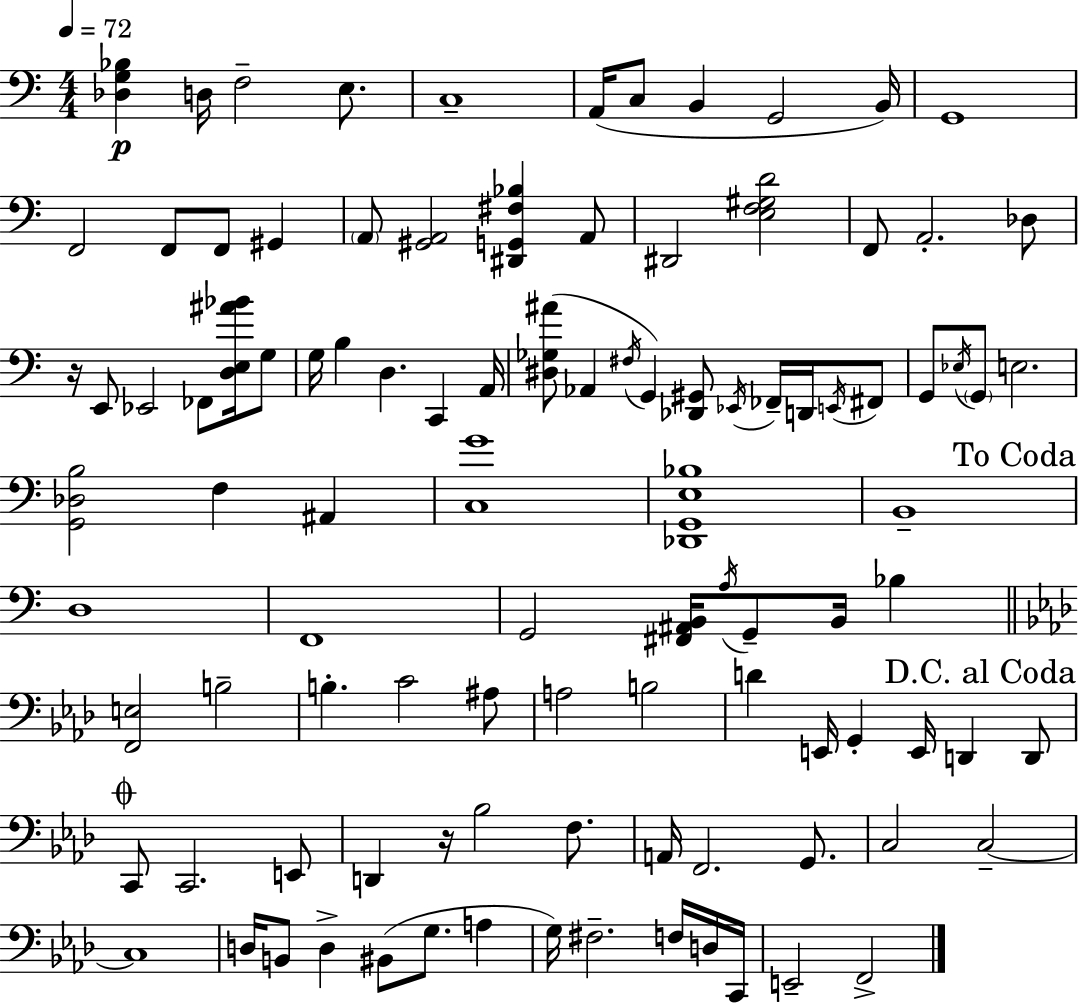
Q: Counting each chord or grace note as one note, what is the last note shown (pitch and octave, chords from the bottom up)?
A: F2